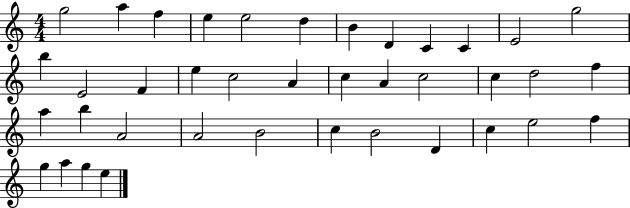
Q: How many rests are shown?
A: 0